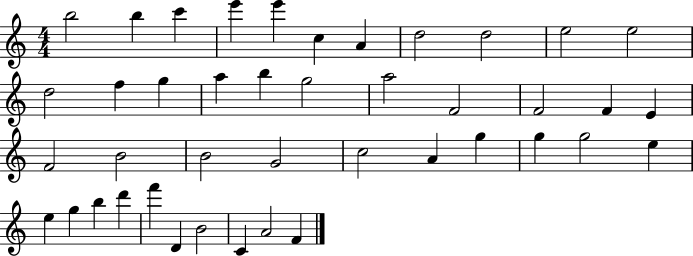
{
  \clef treble
  \numericTimeSignature
  \time 4/4
  \key c \major
  b''2 b''4 c'''4 | e'''4 e'''4 c''4 a'4 | d''2 d''2 | e''2 e''2 | \break d''2 f''4 g''4 | a''4 b''4 g''2 | a''2 f'2 | f'2 f'4 e'4 | \break f'2 b'2 | b'2 g'2 | c''2 a'4 g''4 | g''4 g''2 e''4 | \break e''4 g''4 b''4 d'''4 | f'''4 d'4 b'2 | c'4 a'2 f'4 | \bar "|."
}